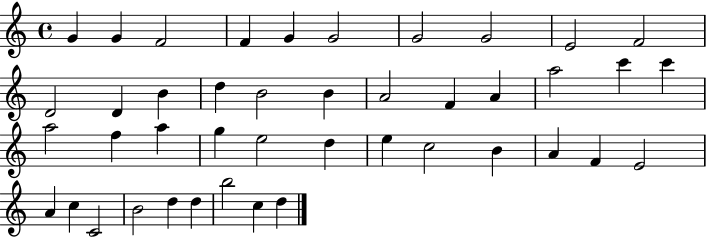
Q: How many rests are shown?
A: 0